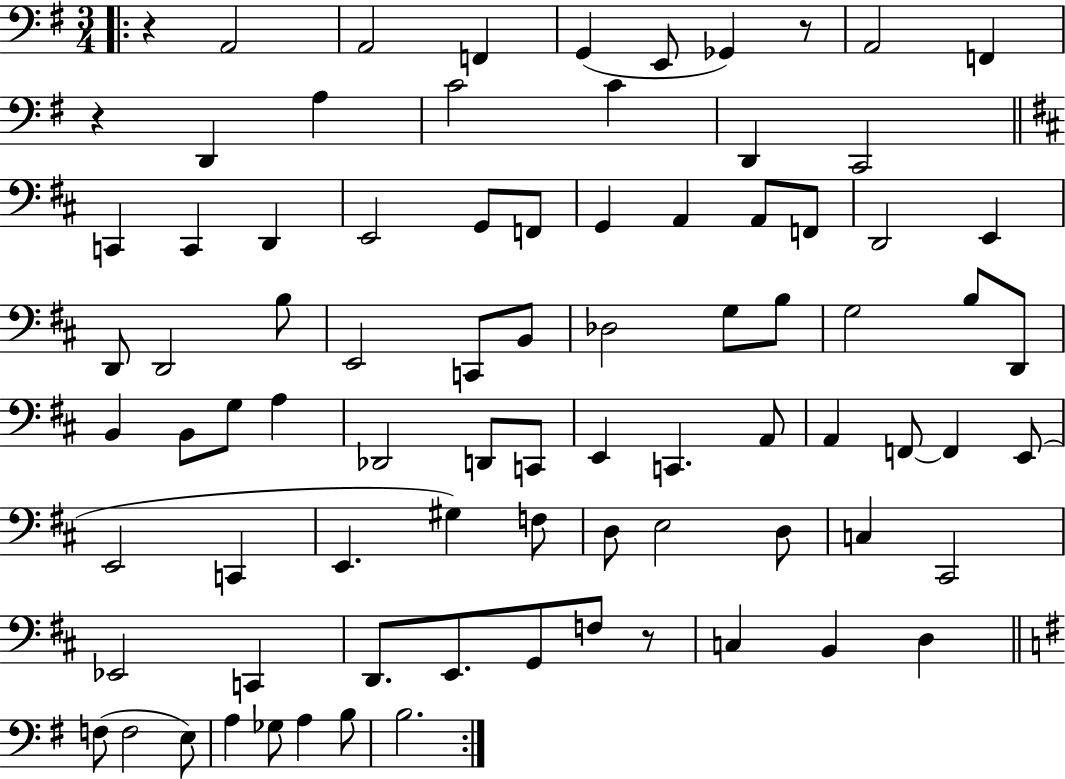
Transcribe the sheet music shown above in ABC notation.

X:1
T:
M:3/4
L:1/8
K:G clef=bass
|: z2 A,,4 | A,,4 =F,,2 | (G,,2 E,, _G,,2) z | A,,4 =F,,2 |
z2 D,,2 A,2 | C4 C2 | D,,2 C,,4 ||
K:D clef=bass
=C,,2 =C,,2 D,,2 | E,,4 G,, =F,, | G,,2 A,,2 A,, =F,, | D,,4 E,,2 |
D,, D,,4 B, | E,,4 =C,, B,, | _D,4 G, B, | G,4 B, D,, |
B,,2 B,, G, A,2 | _D,,4 =D,, =C,, | E,,2 =C,,3 A,, | A,,2 =F,,- =F,,2 (E,, |
E,,4 =C,,2 | E,,3 ^G,2) =F, | D, E,4 D, | =C,2 ^C,,4 |
_E,,4 =C,,2 | D,,3/2 E,,3/2 G,, =F, z | =C,2 B,,2 D,2 ||
K:G clef=bass
(=F, =F,4 E,) | A,2 _G, A,2 B, | B,6 :|